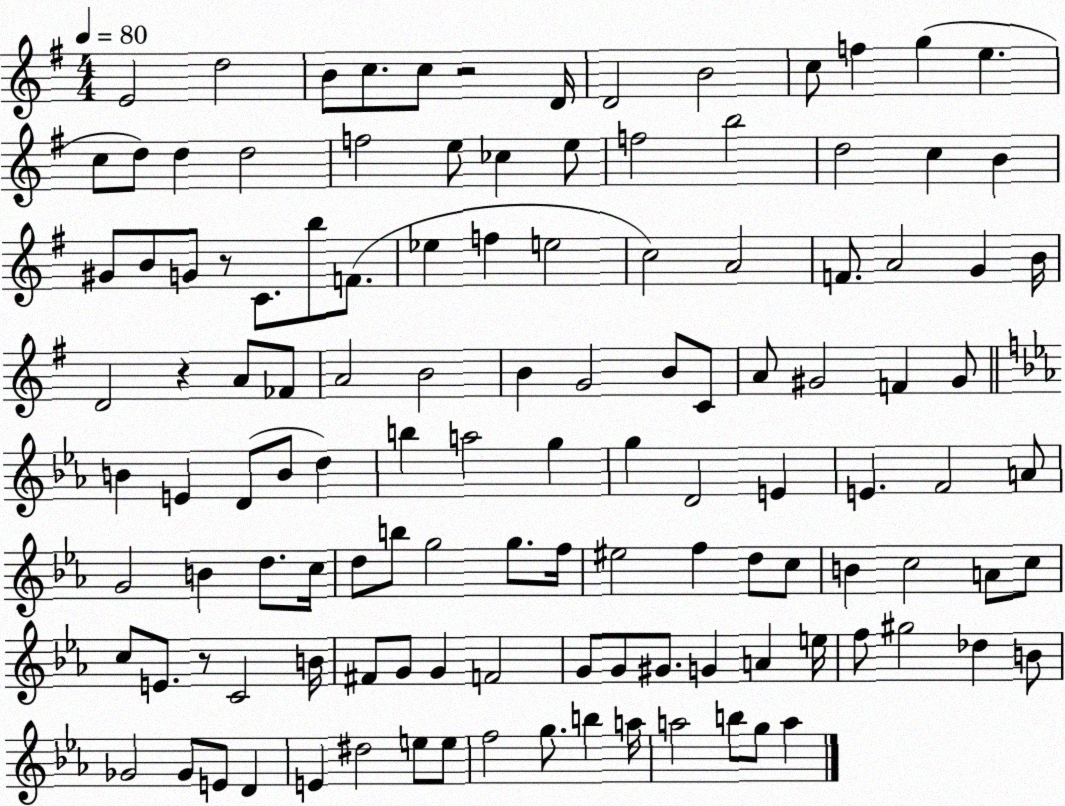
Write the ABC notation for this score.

X:1
T:
M:4/4
L:1/8
Q:1/4=80
K:G
E4 d4 | B c3/2 c z4 D/2 | D4 B4 | c =f2 (g2 e3 |
c d) d2 d4 | =f4 e _c2 e | =f4 b4 | d4 c2 B2 |
^G B =G z C3/2 b (=F3/2 | _e2 =f2 =e4 | c4) A4 | =F3/2 A4 G2 B/2 |
D4 z2 A _F | A4 B4 | B2 G4 B C | A ^G4 =F2 ^G ||
K:Eb
=B2 =E2 (D =B d2) | =b2 =a4 g2 | g2 D4 =E2 | =E3 F4 =A |
G4 =B2 d3/2 c/2 | d =b g4 g3/2 f/2 | ^e4 f2 d c | =B2 c4 =A c |
c =E3/2 z C4 =B/2 | ^F G G2 =F4 | G G ^G3/2 =G2 =A2 =e/2 | f ^g4 _d2 =B |
_G4 _G =E D2 | =E2 ^d4 =e =e | f4 g3/2 =b2 =a/2 | =a4 =b g =a2 |]